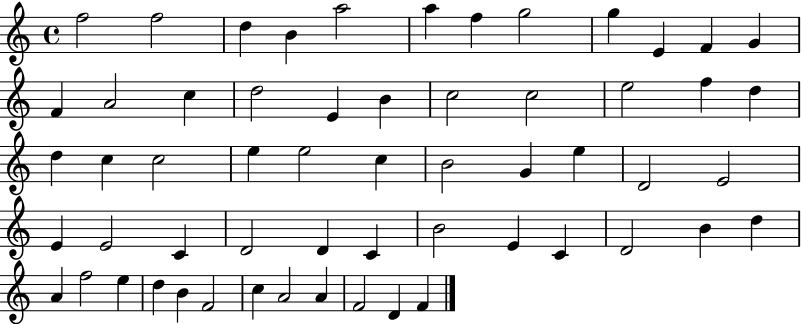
X:1
T:
M:C
L:1/8
K:C
f4 f4 | d2 B2 a4 | a2 f2 g4 | g2 E2 F2 G2 |
F2 A4 c2 | d4 E2 B2 | c4 c4 | e4 f2 d2 |
d2 c2 c4 | e2 e4 c2 | B4 G2 e2 | D4 E4 |
E2 E4 C2 | D4 D2 C2 | B4 E2 C2 | D4 B2 d2 |
A2 f4 e2 | d2 B2 F4 | c2 A4 A2 | F4 D2 F2 |]